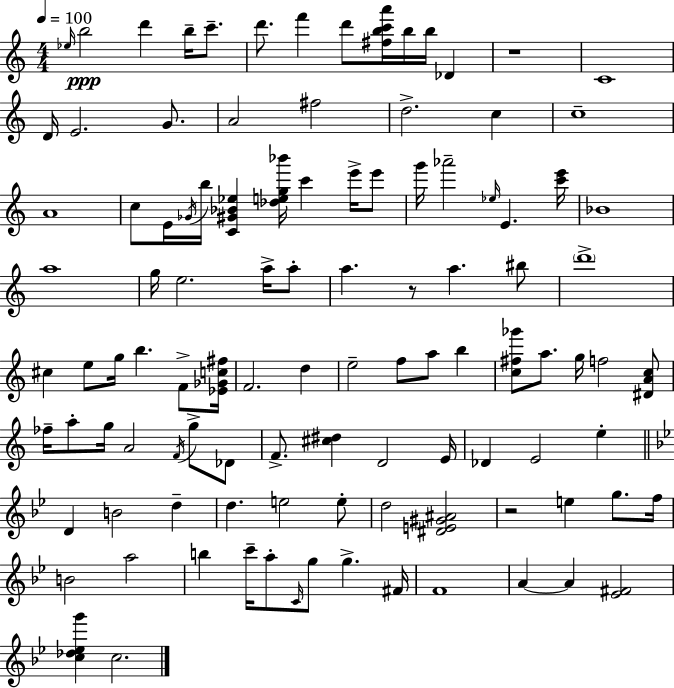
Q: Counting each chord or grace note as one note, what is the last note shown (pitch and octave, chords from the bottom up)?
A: C5